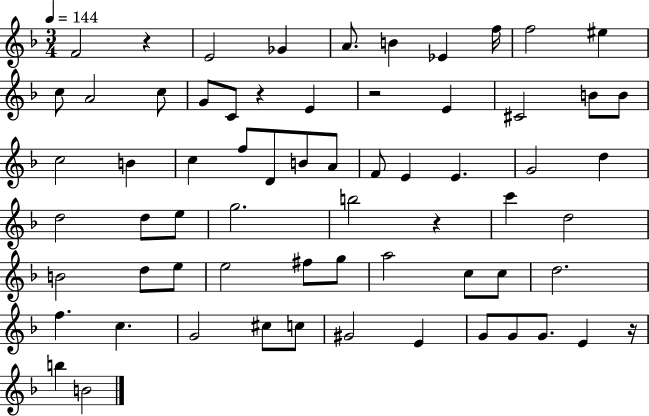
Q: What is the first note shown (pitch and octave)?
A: F4